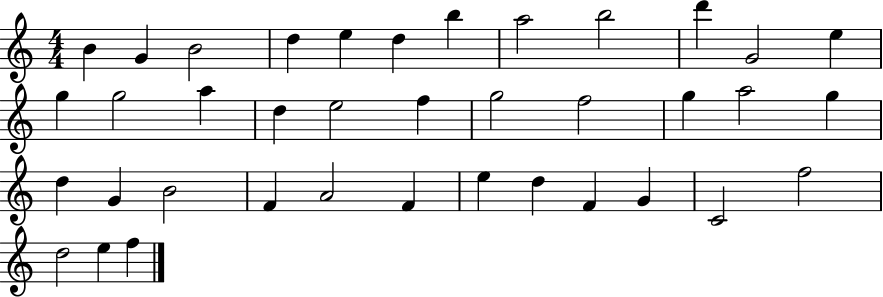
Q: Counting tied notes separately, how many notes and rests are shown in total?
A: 38